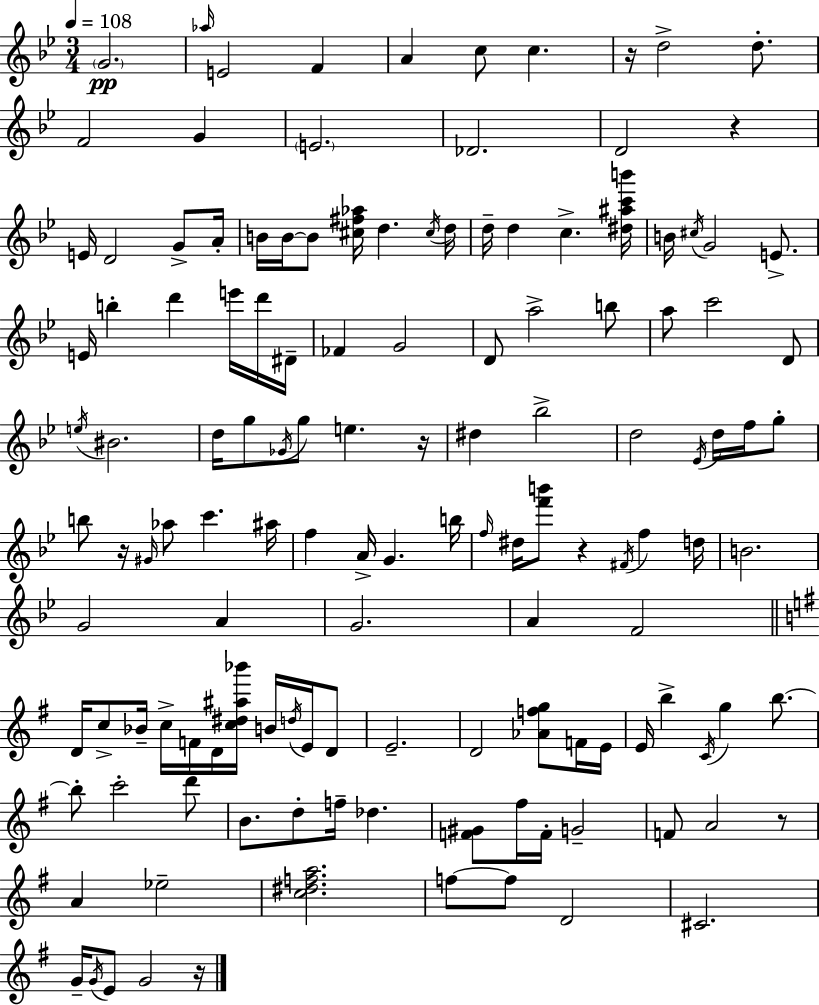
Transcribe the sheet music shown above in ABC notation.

X:1
T:
M:3/4
L:1/8
Q:1/4=108
K:Bb
!pp!G6 | {_a/2} =E4 F2 | A2 c c3 | z/2 !accent!d4 .d3/2 |
F4 G2 | =E6 | _D6 | D4 z2 |
=E/2 D4 !accent!G .A/2 | =B/2 =B/2- =B [^c^f_a]/2 d3 {/^c/2} d/2 | !tenuto!d/2 d2 !accent!c3 [^d^ac'=b']/2 | =B/2 {/^c/2} G4 !accent!=E3/2 |
=E/2 .=b2 d'2 =e'/2 d'/2 !tenuto!^D/2 | _F2 G4 | D !accent!a4 =b | a c'4 D |
{/=e/2} ^B6 | d/2 g {/_G/2} =g =e3 z/2 | ^d2 !accent!b4 | d4 {/E/2} d/2 f/2 .g |
=b z/2 {^G/2} _a c'3 ^a/2 | f2 !accent!A/2 G3 =b/2 | {f/2} ^d/2 [f'=b'] z2 {/^F/2} =f2 =d/2 | =B6 |
G4 A2 | G6 | A2 F4 ||
K:G
D/2 !accent!c !tenuto!_B/2 !accent!c/2 =F/2 D/2 [c^d^a_b']/2 =B/2 {/=d/2} E/2 =D | !tenuto!E6 | D4 [_A=fg] =F/2 E/2 | E/2 !accent!b2 {/C/2} g2 b3/2- |
.b .c'4 d' | B3/2 .d !tenuto!=f/2 _d3 | [=F^G] ^f/2 .=F/2 !tenuto!=G4 | =F A4 z |
A2 !tenuto!_e4 | [c^d=fa]6 | =f- =f D4 | ^C6 |
!tenuto!G/2 {/G/2} E G4 z/2 |]